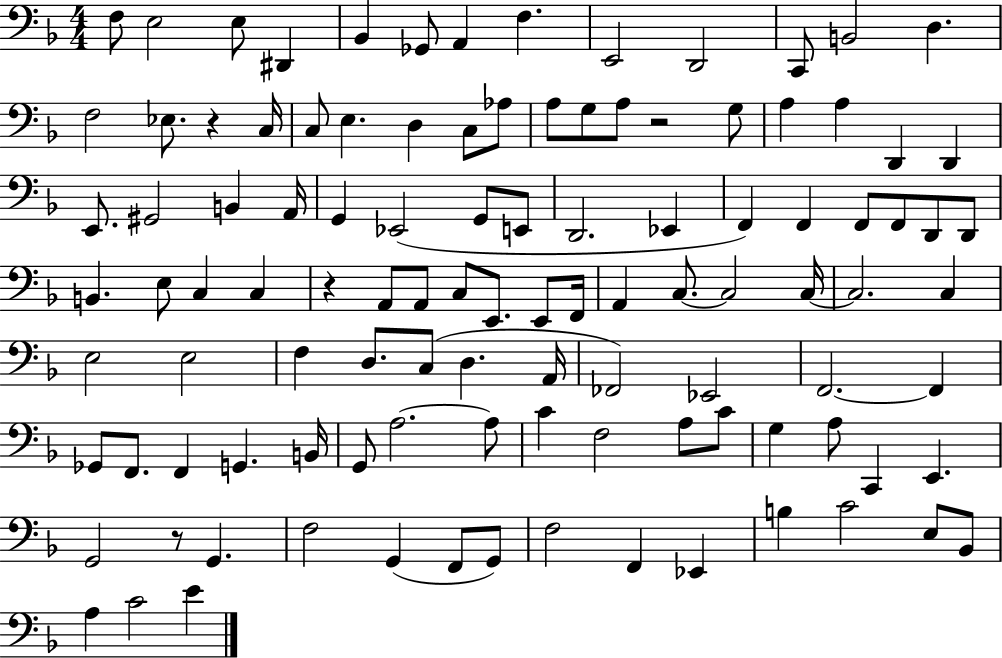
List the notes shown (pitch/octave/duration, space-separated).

F3/e E3/h E3/e D#2/q Bb2/q Gb2/e A2/q F3/q. E2/h D2/h C2/e B2/h D3/q. F3/h Eb3/e. R/q C3/s C3/e E3/q. D3/q C3/e Ab3/e A3/e G3/e A3/e R/h G3/e A3/q A3/q D2/q D2/q E2/e. G#2/h B2/q A2/s G2/q Eb2/h G2/e E2/e D2/h. Eb2/q F2/q F2/q F2/e F2/e D2/e D2/e B2/q. E3/e C3/q C3/q R/q A2/e A2/e C3/e E2/e. E2/e F2/s A2/q C3/e. C3/h C3/s C3/h. C3/q E3/h E3/h F3/q D3/e. C3/e D3/q. A2/s Fb2/h Eb2/h F2/h. F2/q Gb2/e F2/e. F2/q G2/q. B2/s G2/e A3/h. A3/e C4/q F3/h A3/e C4/e G3/q A3/e C2/q E2/q. G2/h R/e G2/q. F3/h G2/q F2/e G2/e F3/h F2/q Eb2/q B3/q C4/h E3/e Bb2/e A3/q C4/h E4/q